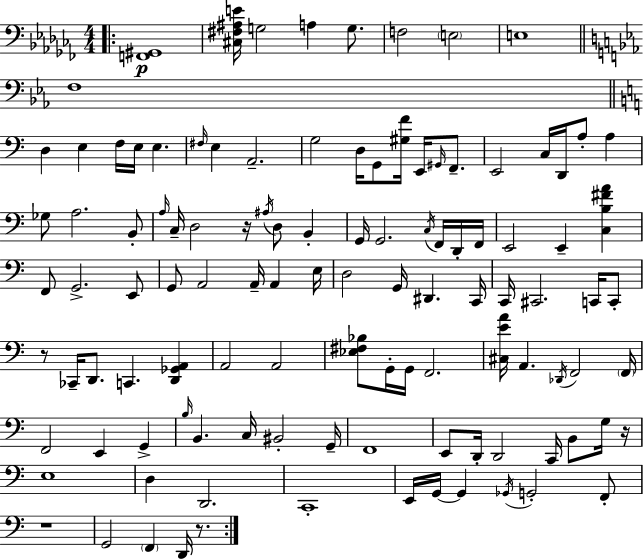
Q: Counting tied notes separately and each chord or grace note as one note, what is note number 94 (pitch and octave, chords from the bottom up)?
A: E3